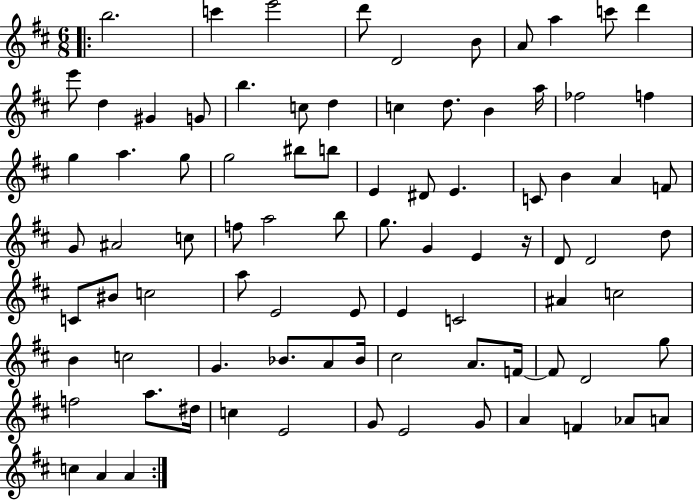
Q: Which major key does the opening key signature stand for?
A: D major